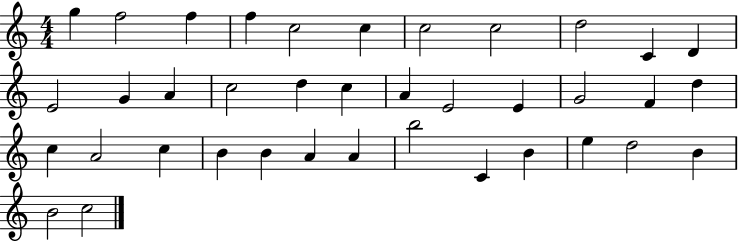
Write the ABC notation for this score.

X:1
T:
M:4/4
L:1/8
K:C
g2 f4 f2 | f2 c4 c2 | c4 c4 | d4 C2 D2 |
E4 G2 A2 | c4 d2 c2 | A2 E4 E2 | G4 F2 d2 |
c2 A4 c2 | B2 B2 A2 A2 | b4 C2 B2 | e2 d4 B2 |
B4 c4 |]